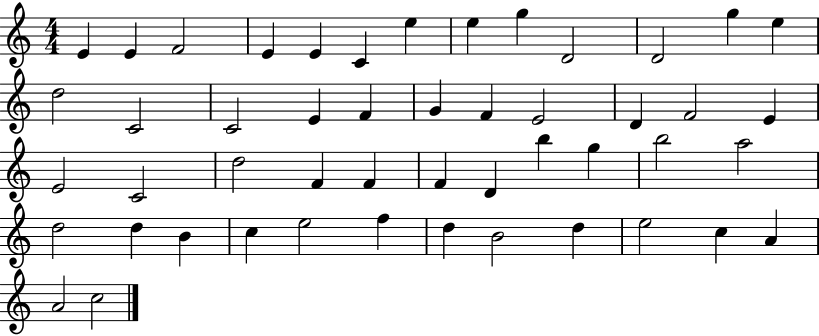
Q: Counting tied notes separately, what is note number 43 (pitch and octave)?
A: B4